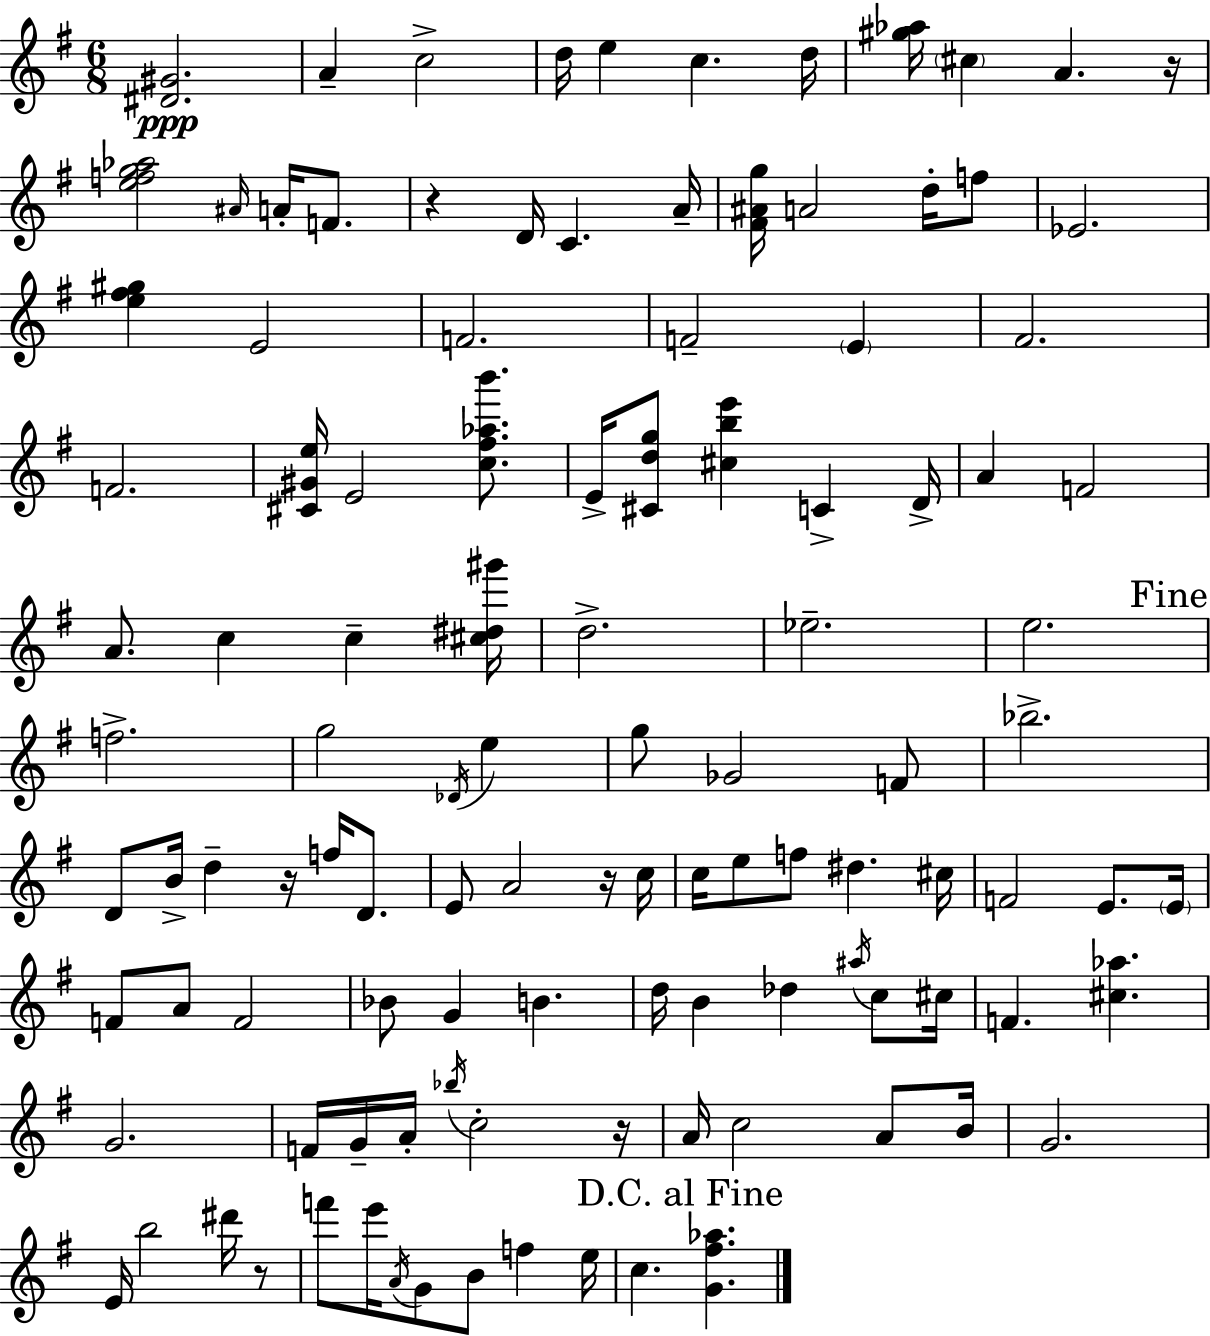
[D#4,G#4]/h. A4/q C5/h D5/s E5/q C5/q. D5/s [G#5,Ab5]/s C#5/q A4/q. R/s [E5,F5,G5,Ab5]/h {A#4/s} A4/s F4/e. R/q D4/s C4/q. A4/s [F#4,A#4,G5]/s A4/h D5/s F5/e Eb4/h. [E5,F#5,G#5]/q E4/h F4/h. F4/h E4/q F#4/h. F4/h. [C#4,G#4,E5]/s E4/h [C5,F#5,Ab5,B6]/e. E4/s [C#4,D5,G5]/e [C#5,B5,E6]/q C4/q D4/s A4/q F4/h A4/e. C5/q C5/q [C#5,D#5,G#6]/s D5/h. Eb5/h. E5/h. F5/h. G5/h {Db4/s} E5/q G5/e Gb4/h F4/e Bb5/h. D4/e B4/s D5/q R/s F5/s D4/e. E4/e A4/h R/s C5/s C5/s E5/e F5/e D#5/q. C#5/s F4/h E4/e. E4/s F4/e A4/e F4/h Bb4/e G4/q B4/q. D5/s B4/q Db5/q {A#5/s} C5/e C#5/s F4/q. [C#5,Ab5]/q. G4/h. F4/s G4/s A4/s {Bb5/s} C5/h R/s A4/s C5/h A4/e B4/s G4/h. E4/s B5/h D#6/s R/e F6/e E6/s {A4/s} G4/e B4/e F5/q E5/s C5/q. [G4,F#5,Ab5]/q.